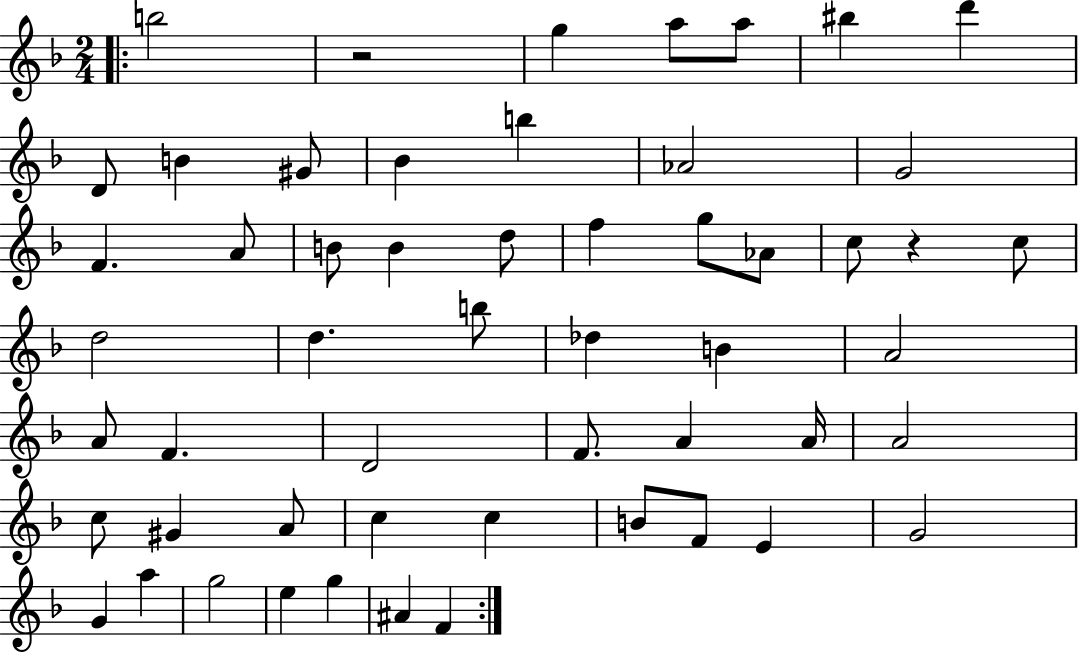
{
  \clef treble
  \numericTimeSignature
  \time 2/4
  \key f \major
  \repeat volta 2 { \bar ".|:" b''2 | r2 | g''4 a''8 a''8 | bis''4 d'''4 | \break d'8 b'4 gis'8 | bes'4 b''4 | aes'2 | g'2 | \break f'4. a'8 | b'8 b'4 d''8 | f''4 g''8 aes'8 | c''8 r4 c''8 | \break d''2 | d''4. b''8 | des''4 b'4 | a'2 | \break a'8 f'4. | d'2 | f'8. a'4 a'16 | a'2 | \break c''8 gis'4 a'8 | c''4 c''4 | b'8 f'8 e'4 | g'2 | \break g'4 a''4 | g''2 | e''4 g''4 | ais'4 f'4 | \break }
}